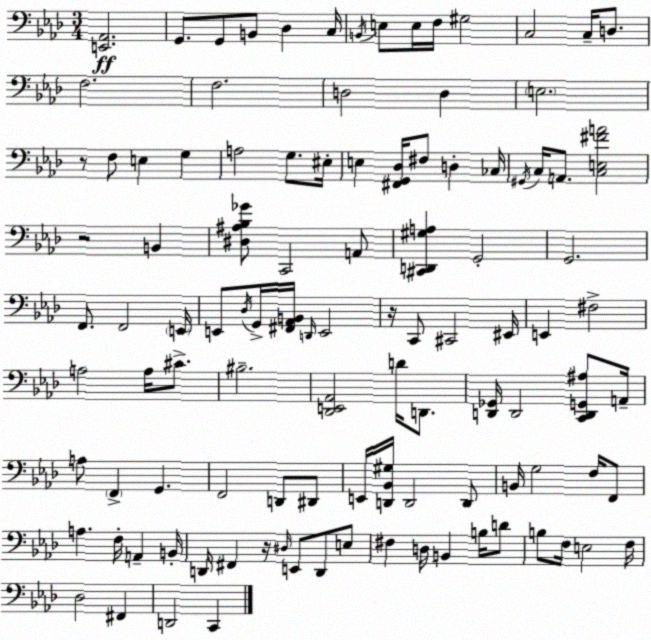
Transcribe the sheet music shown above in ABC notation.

X:1
T:
M:3/4
L:1/8
K:Fm clef=bass
!ff![=E,,A,,]6 | G,,3/2 G,, =B,, D,2 C,/2 | {/=B,,/2} =E, =E,/2 F,/2 ^G,4 | C,4 !tenuto!C,/2 =D,3/2 |
F,6 | F,6 | =D,4 =D,2 | =E,6 |
z F, =E,2 G,2 | =A,4 G,3/2 .^E,/2 | =E,2 [^F,,G,,D,]/2 ^F, .=D,2 _C,/2 | {/^G,,/2} C,/2 =A,,3/2 [C,=E,^F=A]4 |
z4 =B,,2 | [^D,^A,B,_G] C,,4 =A,, | [^C,,=D,,^G,=A,]2 .=G,,4 | G,,6 |
F,,3/2 F,,4 =E,,/2 | =E,, {/D,/2} !accent!G,,/2 [^F,,A,,=B,,]/2 {=D,,/2} =E,,4 | z/2 C,, ^C,,4 ^E,,/2 | =E,,2 !accent!^F,4 |
=A,4 =A,/2 !accent!^C3/2 | !tenuto!^B,6 | [D,,=E,,A,,]4 =D/2 =D,,3/2 | [=D,,_G,,]/2 =D,,4 [C,,=D,,=G,,^A,] !tenuto!=A,,/2 |
=A, !accent!F,,2 G,,3 | F,,4 =D,, ^D,, | =E,,/2 [=D,,B,,^G,]/2 =D,,4 =D,, | =B,,/2 G,4 F,/2 F,, |
=A,3 .F,/2 !tenuto!=A,,2 .=B,,/2 | =D,,/2 ^F,,2 z/2 {^D,/2} =E,, =D,, =E, | ^F,2 =D,/2 =B,,2 =B,/2 =D | =B, F,/2 =E,4 F,/2 |
D,4 ^F,,2 | =D,,4 C,,2 |]